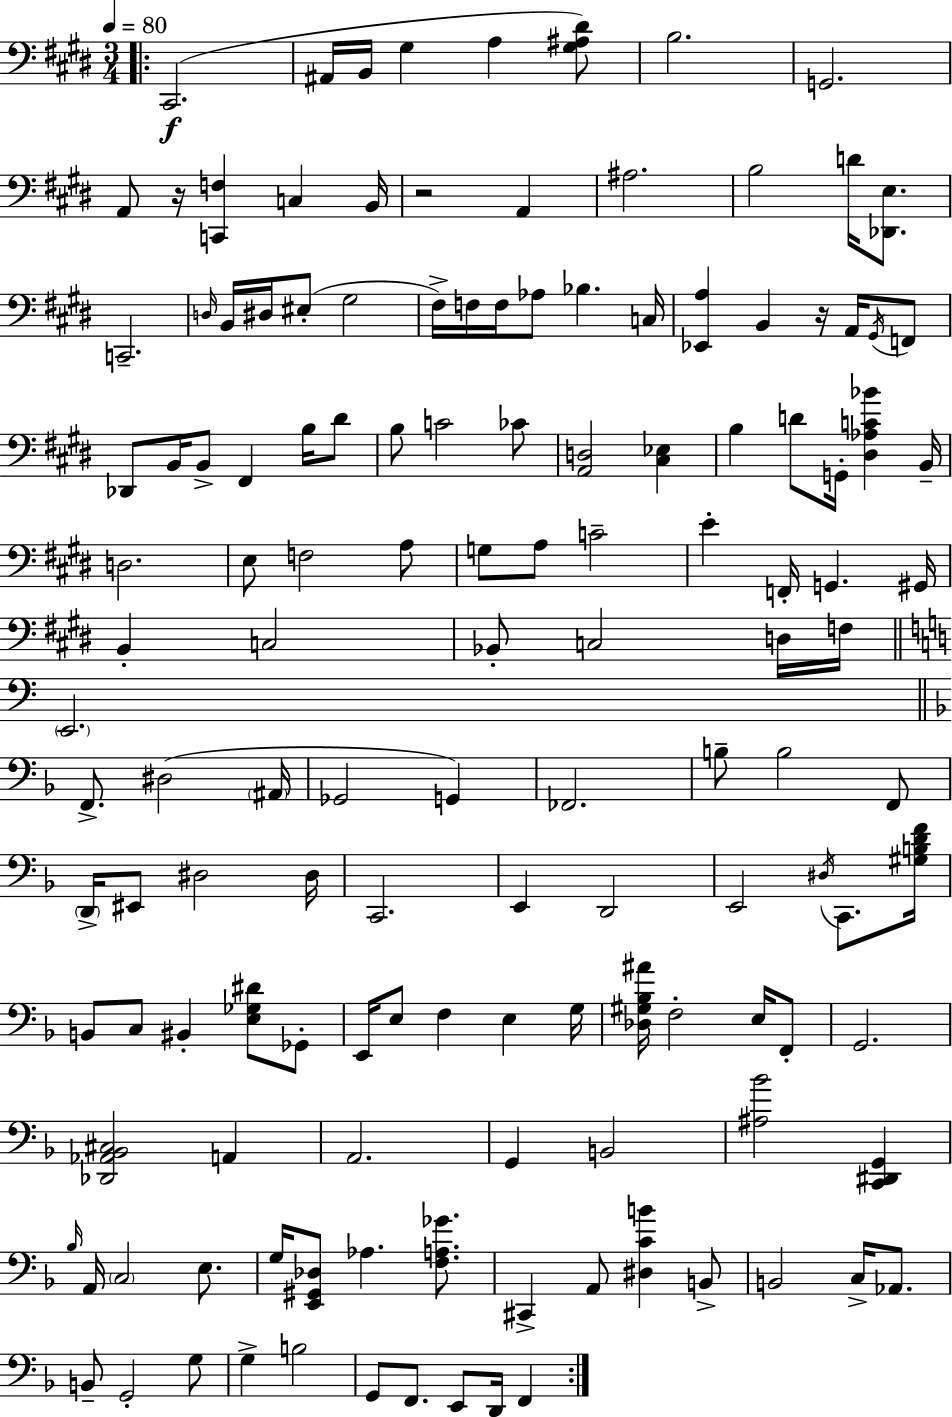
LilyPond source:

{
  \clef bass
  \numericTimeSignature
  \time 3/4
  \key e \major
  \tempo 4 = 80
  \repeat volta 2 { \bar ".|:" cis,2.(\f | ais,16 b,16 gis4 a4 <gis ais dis'>8) | b2. | g,2. | \break a,8 r16 <c, f>4 c4 b,16 | r2 a,4 | ais2. | b2 d'16 <des, e>8. | \break c,2.-- | \grace { d16 } b,16 dis16 eis8-.( gis2 | fis16->) f16 f16 aes8 bes4. c16 | <ees, a>4 b,4 r16 a,16 \acciaccatura { gis,16 } f,8 | \break des,8 b,16 b,8-> fis,4 b16 dis'8 | b8 c'2 ces'8 | <a, d>2 <cis ees>4 | b4 d'8 g,16-. <dis aes c' bes'>4 b,16-- | \break d2. | e8 f2 a8 | g8 a8 c'2-- | e'4-. f,16-. g,4. gis,16 | \break b,4-. c2 | bes,8-. c2 d16 f16 | \bar "||" \break \key a \minor \parenthesize e,2. | \bar "||" \break \key f \major f,8.-> dis2( \parenthesize ais,16 | ges,2 g,4) | fes,2. | b8-- b2 f,8 | \break \parenthesize d,16-> eis,8 dis2 dis16 | c,2. | e,4 d,2 | e,2 \acciaccatura { dis16 } c,8. <gis b d' f'>16 | \break b,8 c8 bis,4-. <e ges dis'>8 ges,8-. | e,16 e8 f4 e4 g16 | <des gis bes ais'>16 f2-. e16 f,8-. | g,2. | \break <des, aes, bes, cis>2 a,4 | a,2. | g,4 b,2 | <ais bes'>2 <c, dis, g,>4 | \break \grace { bes16 } a,16 \parenthesize c2 e8. | g16 <e, gis, des>8 aes4. <f a ges'>8. | cis,4-> a,8 <dis c' b'>4 b,8-> | b,2 c16-> aes,8. | \break b,8-- g,2-. g8 | g4-> b2 | g,8 f,8. e,8 d,16 f,4 | }
}